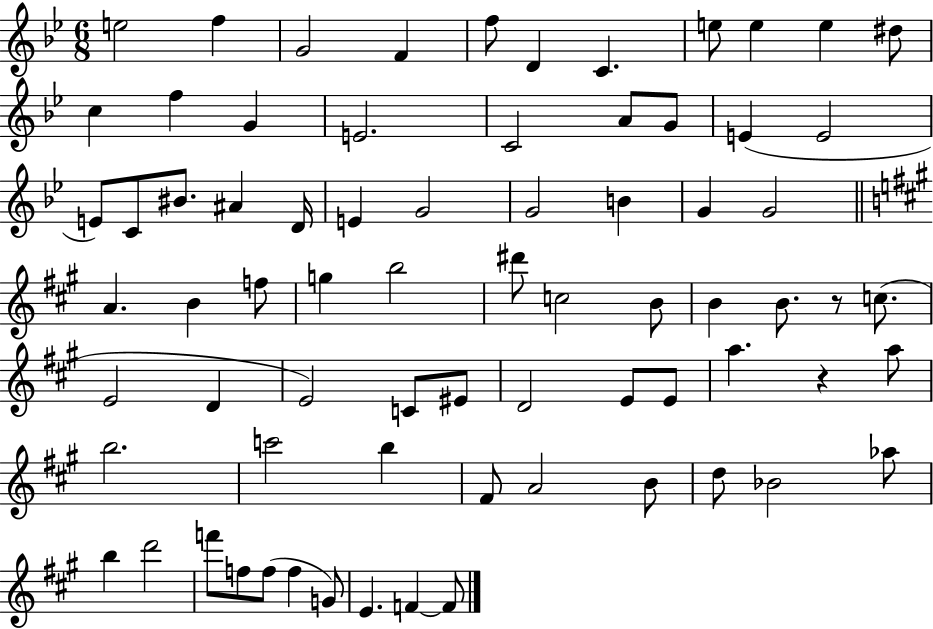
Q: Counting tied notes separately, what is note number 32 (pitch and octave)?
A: A4